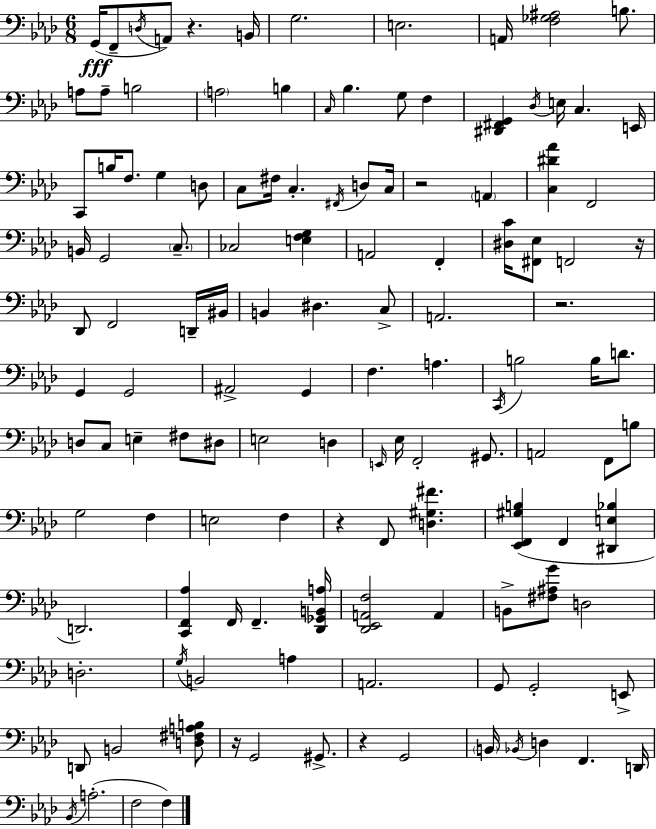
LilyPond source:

{
  \clef bass
  \numericTimeSignature
  \time 6/8
  \key aes \major
  g,16(\fff f,8-- \acciaccatura { d16 } a,8) r4. b,16 | g2. | e2. | a,16 <f ges ais>2 b8. | \break a8 a8-- b2 | \parenthesize a2 b4 | \grace { c16 } bes4. g8 f4 | <dis, fis, g,>4 \acciaccatura { des16 } e16 c4. e,16 | \break c,8 b16 f8. g4 d8 | c8 fis16 c4.-. \acciaccatura { fis,16 } d8 c16 | r2 \parenthesize a,4 | <c dis' aes'>4 f,2 | \break b,16 g,2 \parenthesize c8.-- | ces2 <e f g>4 | a,2 f,4-. | <dis c'>16 <fis, ees>8 f,2 r16 | \break des,8 f,2 d,16-- bis,16 | b,4 dis4. c8-> | a,2. | r2. | \break g,4 g,2 | ais,2-> g,4 | f4. a4. | \acciaccatura { c,16 } b2 b16 d'8. | \break d8 c8 e4-- fis8 dis8 | e2 d4 | \grace { e,16 } ees16 f,2-. gis,8. | a,2 f,8 b8 | \break g2 f4 | e2 f4 | r4 f,8 <d gis fis'>4. | <ees, f, gis b>4( f,4 <dis, e bes>4 | \break d,2.) | <c, f, aes>4 f,16 f,4.-- <des, ges, b, a>16 | <des, ees, a, f>2 a,4 | b,8-> <fis ais g'>8 d2 | \break d2.-. | \acciaccatura { g16 } b,2 a4 | a,2. | g,8 g,2-. e,8-> | \break d,8 b,2 <d fis a b>8 | r16 g,2 gis,8.-> | r4 g,2 | \parenthesize b,16 \acciaccatura { bes,16 } d4 f,4. d,16 | \break \acciaccatura { bes,16 } a2.-.( | f2 f4) | \bar "|."
}